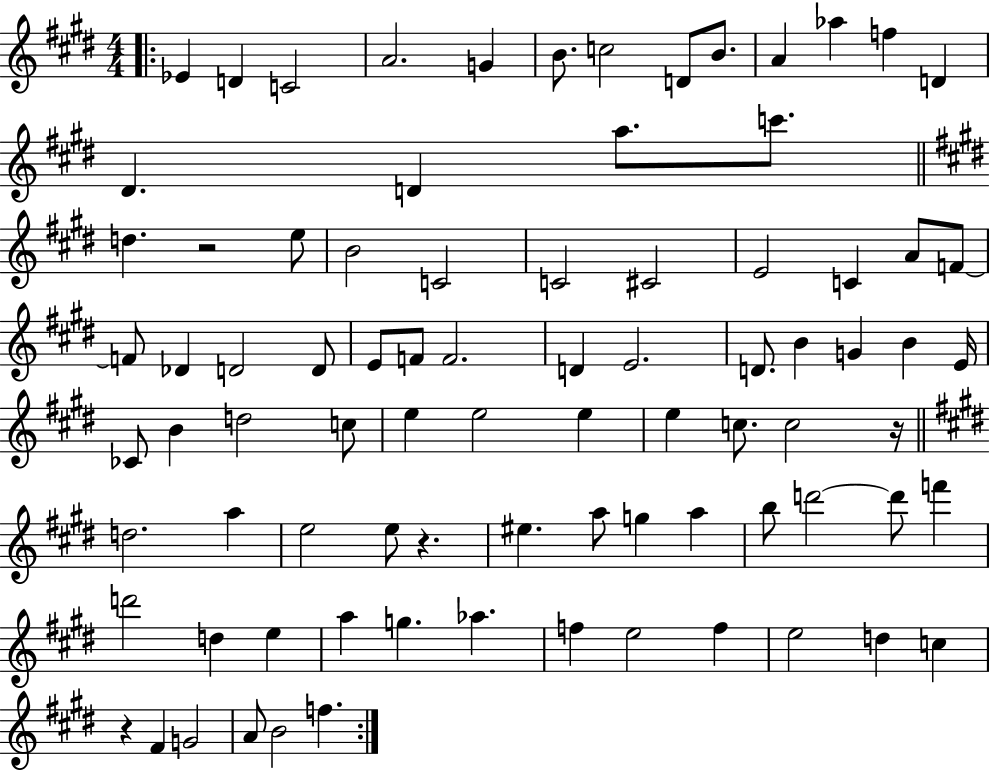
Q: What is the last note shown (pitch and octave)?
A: F5